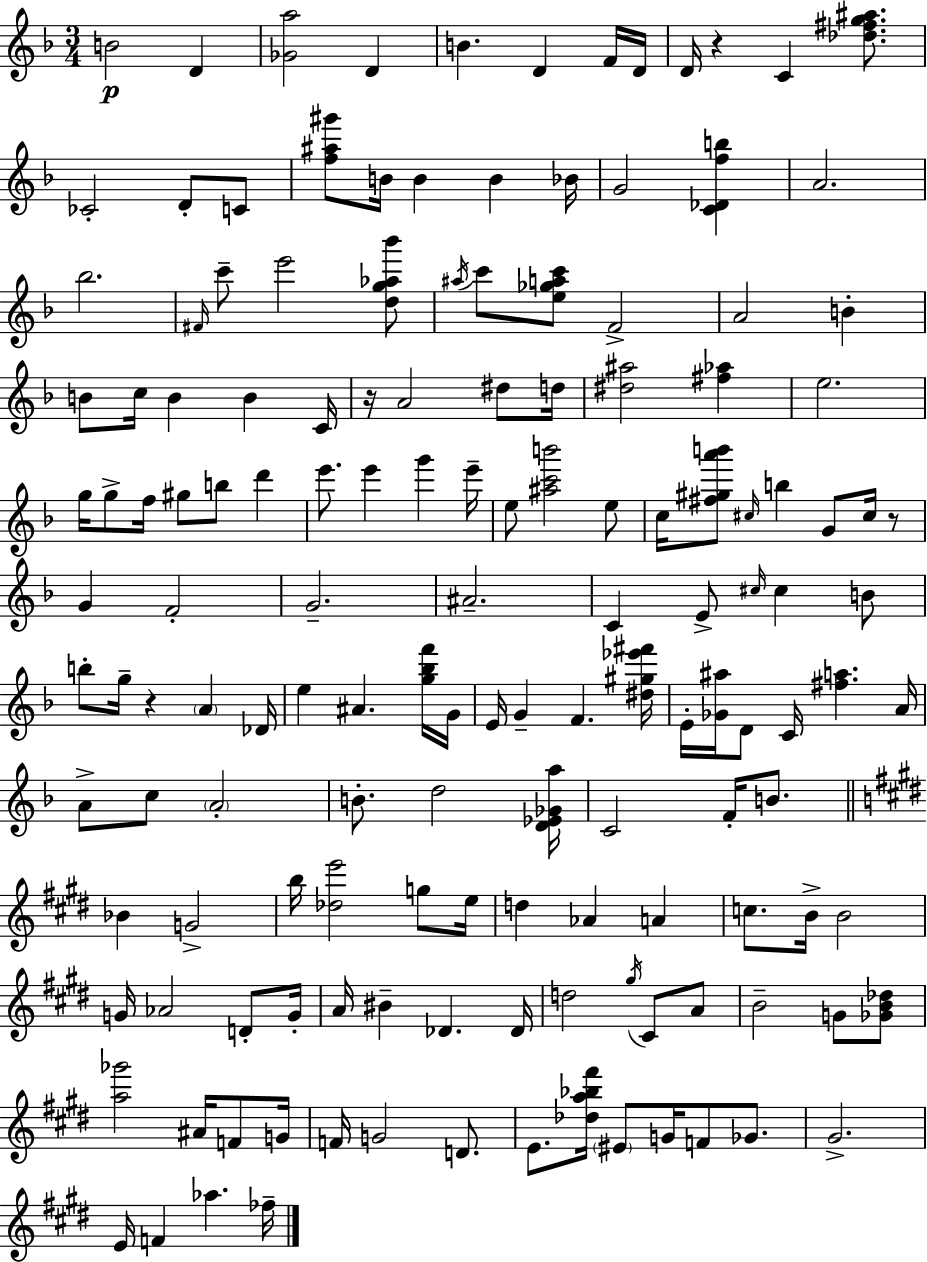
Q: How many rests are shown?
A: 4